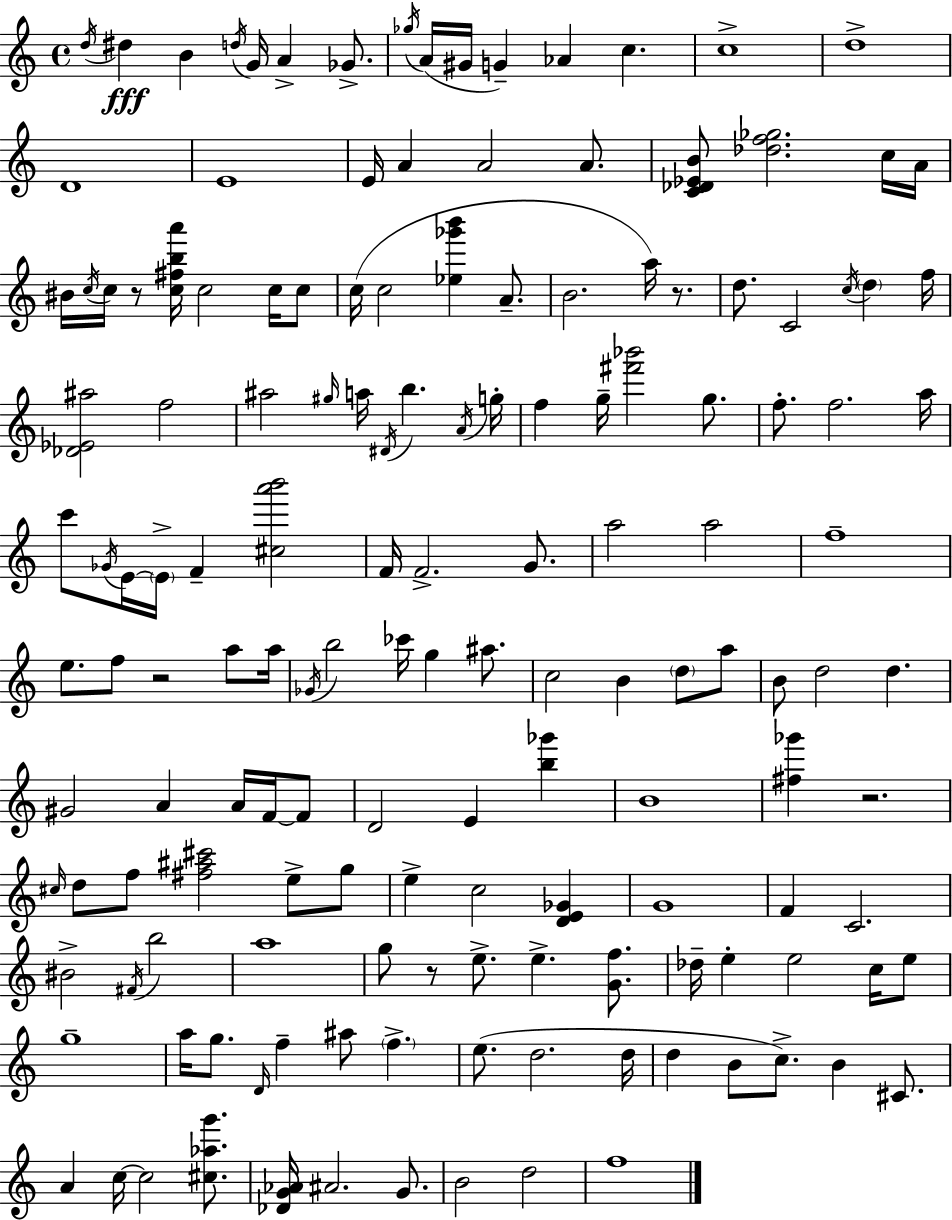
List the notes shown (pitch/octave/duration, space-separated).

{D5/s} D#5/q B4/q {D5/s} G4/s A4/q Gb4/e. {Gb5/s} A4/s G#4/s G4/q Ab4/q C5/q. C5/w D5/w D4/w E4/w E4/s A4/q A4/h A4/e. [C4,Db4,Eb4,B4]/e [Db5,F5,Gb5]/h. C5/s A4/s B#4/s {C5/s} C5/s R/e [C5,F#5,B5,A6]/s C5/h C5/s C5/e C5/s C5/h [Eb5,Gb6,B6]/q A4/e. B4/h. A5/s R/e. D5/e. C4/h {C5/s} D5/q F5/s [Db4,Eb4,A#5]/h F5/h A#5/h {G#5/s} A5/s {D#4/s} B5/q. {A4/s} G5/s F5/q G5/s [F#6,Bb6]/h G5/e. F5/e. F5/h. A5/s C6/e {Gb4/s} E4/s E4/s F4/q [C#5,A6,B6]/h F4/s F4/h. G4/e. A5/h A5/h F5/w E5/e. F5/e R/h A5/e A5/s {Gb4/s} B5/h Cb6/s G5/q A#5/e. C5/h B4/q D5/e A5/e B4/e D5/h D5/q. G#4/h A4/q A4/s F4/s F4/e D4/h E4/q [B5,Gb6]/q B4/w [F#5,Gb6]/q R/h. {C#5/s} D5/e F5/e [F#5,A#5,C#6]/h E5/e G5/e E5/q C5/h [D4,E4,Gb4]/q G4/w F4/q C4/h. B#4/h {F#4/s} B5/h A5/w G5/e R/e E5/e. E5/q. [G4,F5]/e. Db5/s E5/q E5/h C5/s E5/e G5/w A5/s G5/e. {D4/s} F5/q A#5/e F5/q. E5/e. D5/h. D5/s D5/q B4/e C5/e. B4/q C#4/e. A4/q C5/s C5/h [C#5,Ab5,G6]/e. [Db4,G4,Ab4]/s A#4/h. G4/e. B4/h D5/h F5/w